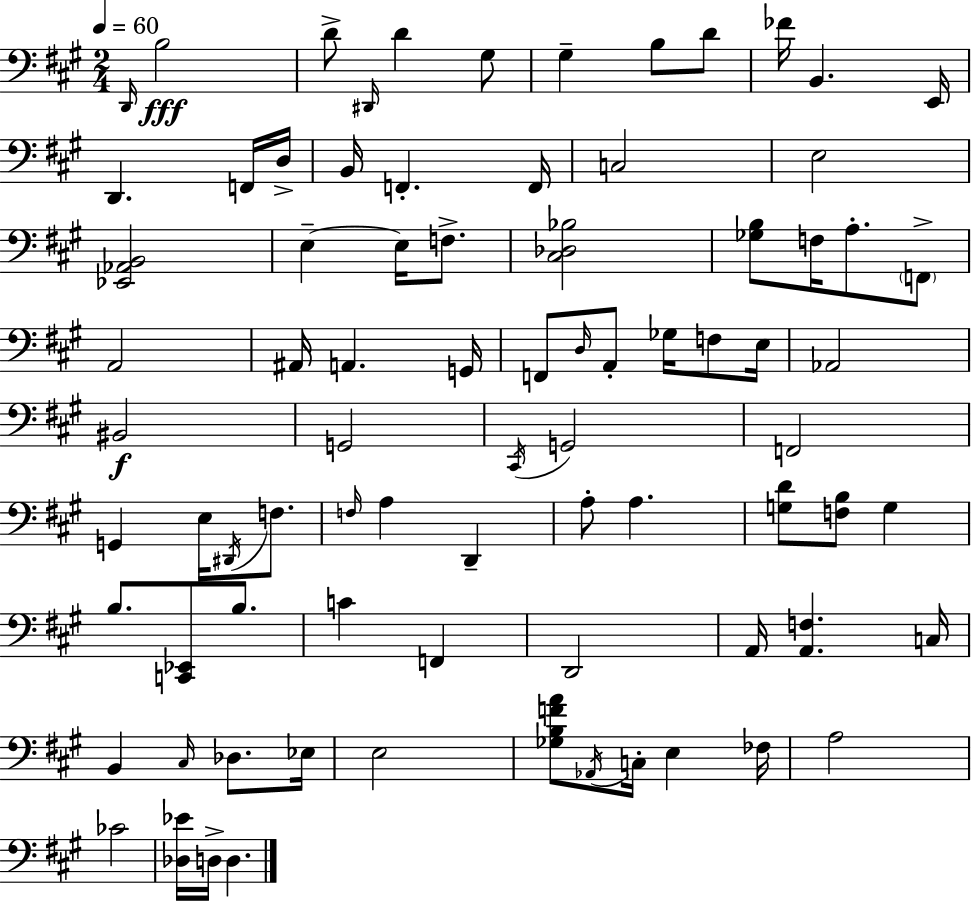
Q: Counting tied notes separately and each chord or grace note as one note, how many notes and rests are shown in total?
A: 81